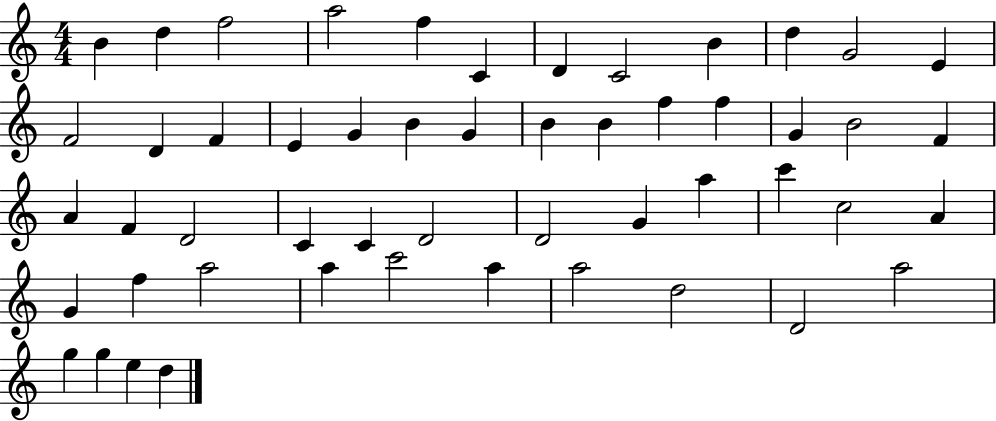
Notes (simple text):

B4/q D5/q F5/h A5/h F5/q C4/q D4/q C4/h B4/q D5/q G4/h E4/q F4/h D4/q F4/q E4/q G4/q B4/q G4/q B4/q B4/q F5/q F5/q G4/q B4/h F4/q A4/q F4/q D4/h C4/q C4/q D4/h D4/h G4/q A5/q C6/q C5/h A4/q G4/q F5/q A5/h A5/q C6/h A5/q A5/h D5/h D4/h A5/h G5/q G5/q E5/q D5/q